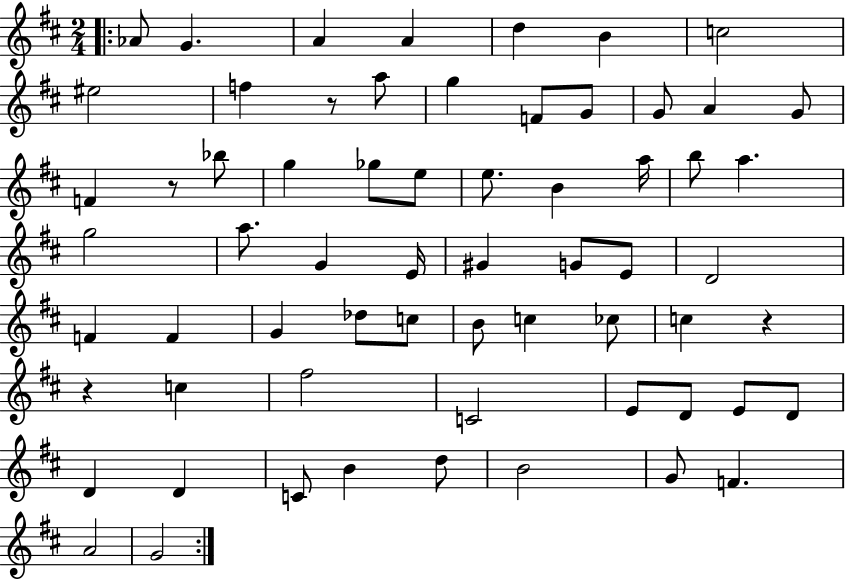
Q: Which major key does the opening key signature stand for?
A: D major